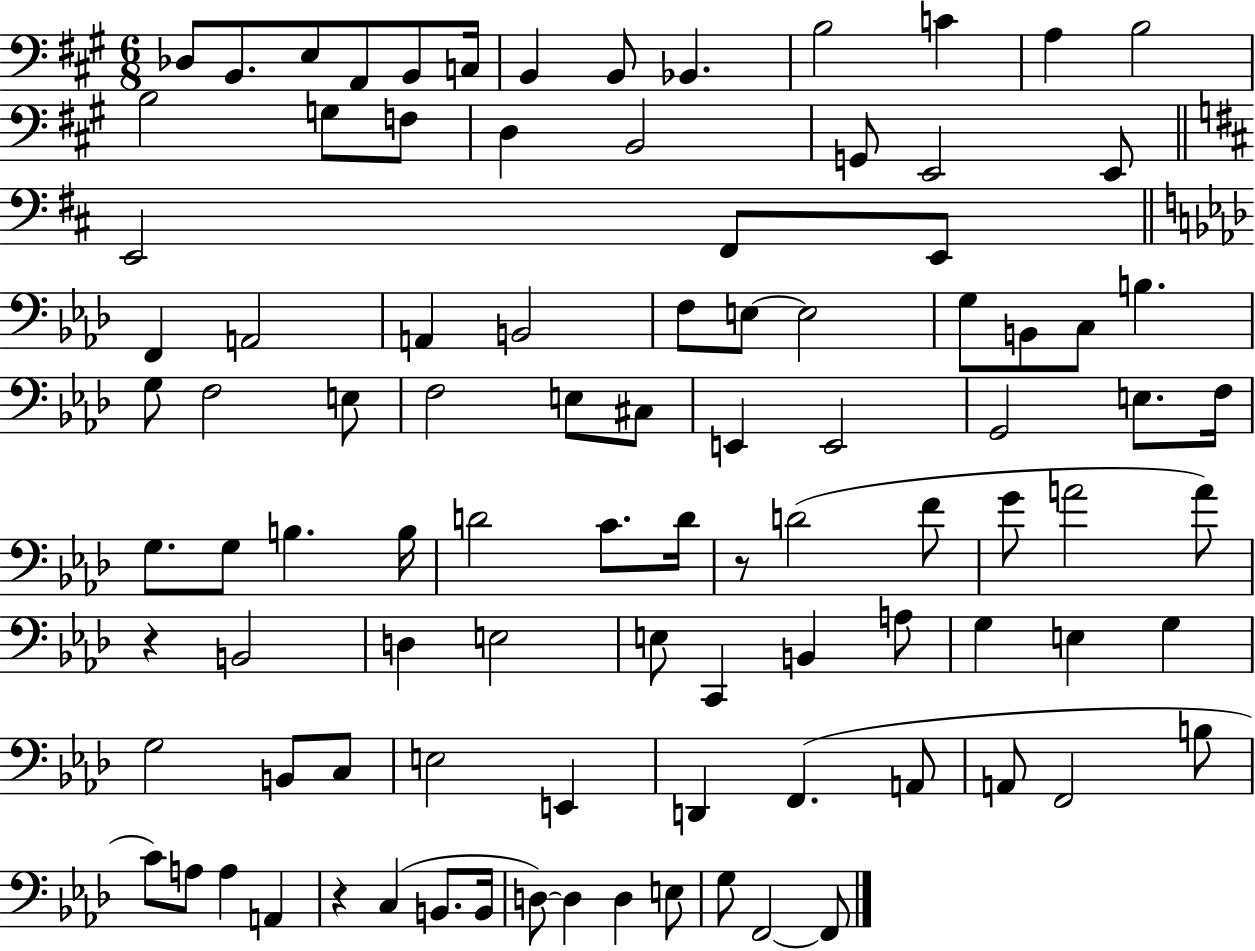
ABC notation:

X:1
T:
M:6/8
L:1/8
K:A clef=bass
_D, B,,3/2 E, A,, B,, =C,/2 | B,,2 B,, _B,,3 | B,4 =C2 | A,2 B,4 |
B,4 =G, =F, | D,2 B,,4 | =G,, E,,4 E,, ||
K:D clef=bass
E,,4 F,, E,, ||
K:Ab clef=bass
F,,2 =A,,4 | =A,,2 =B,,4 | F, =E,- =E,4 | G, =B,, C, =B,3 |
G, F,4 =E, | F,4 =E, ^C, | =E,,2 =E,,4 | G,,4 =E,3/2 F,/2 |
G,3/2 G, =B,3 =B,/2 | =D4 C3/2 =D/2 | z (=D4 F | G =A4 =A) |
z2 =B,,4 | =D,2 =E,4 | =E, C,,2 =B,,2 =A, | G,2 =E,2 G,2 |
G,4 =B,, C, | =E,4 =E,,2 | =D,,2 (F,,3 =A,, | =A,, F,,4 =B, |
C) =A, =A,2 =A,,2 | z2 (C,2 =B,,3/2 =B,,/2 | =D,-) =D,2 =D,2 =E, | G, F,,4- F,, |]